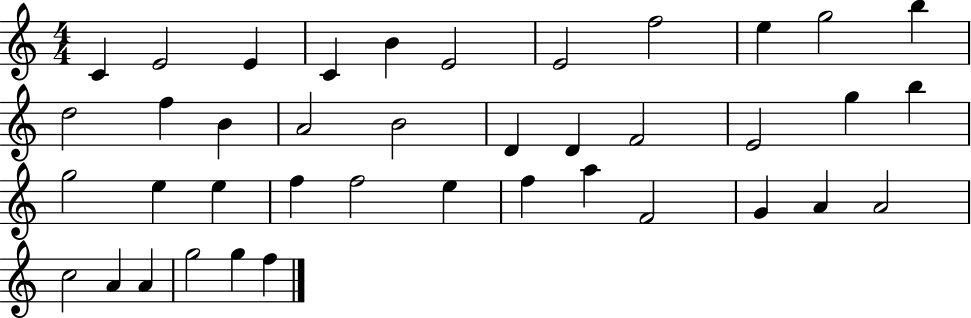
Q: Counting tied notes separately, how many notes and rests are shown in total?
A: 40